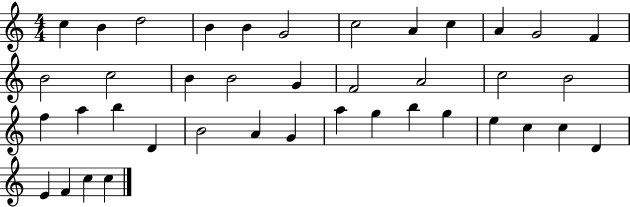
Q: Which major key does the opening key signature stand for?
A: C major